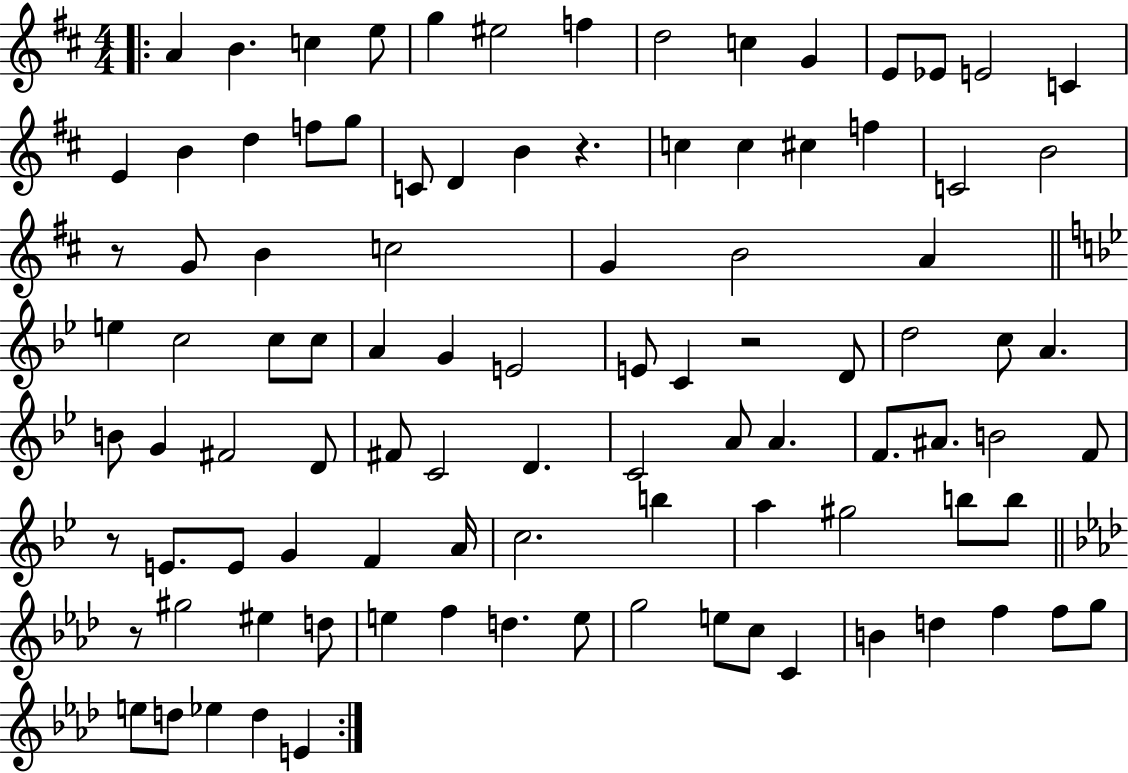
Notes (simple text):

A4/q B4/q. C5/q E5/e G5/q E#5/h F5/q D5/h C5/q G4/q E4/e Eb4/e E4/h C4/q E4/q B4/q D5/q F5/e G5/e C4/e D4/q B4/q R/q. C5/q C5/q C#5/q F5/q C4/h B4/h R/e G4/e B4/q C5/h G4/q B4/h A4/q E5/q C5/h C5/e C5/e A4/q G4/q E4/h E4/e C4/q R/h D4/e D5/h C5/e A4/q. B4/e G4/q F#4/h D4/e F#4/e C4/h D4/q. C4/h A4/e A4/q. F4/e. A#4/e. B4/h F4/e R/e E4/e. E4/e G4/q F4/q A4/s C5/h. B5/q A5/q G#5/h B5/e B5/e R/e G#5/h E#5/q D5/e E5/q F5/q D5/q. E5/e G5/h E5/e C5/e C4/q B4/q D5/q F5/q F5/e G5/e E5/e D5/e Eb5/q D5/q E4/q